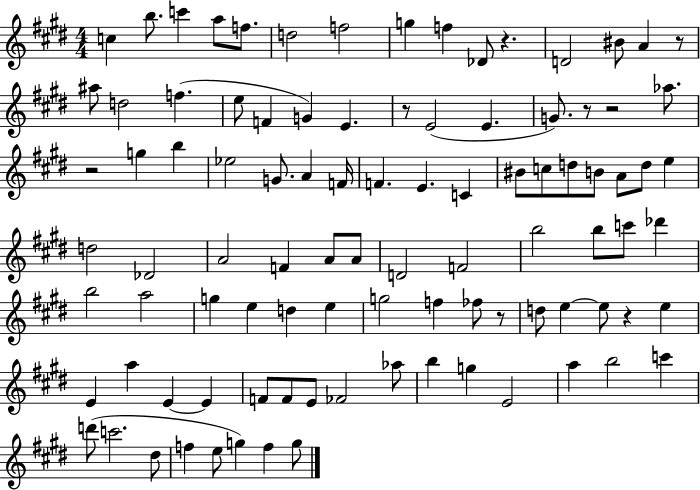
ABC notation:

X:1
T:
M:4/4
L:1/8
K:E
=c2 b3/2 =c'2 a =f3/2 | =d4 =f4 | =g2 =f2 _D z3 | =D4 ^B A2 z |
^a =d4 (=f3 | e =F2 =G2) E3 | z (E4 E3 | =G3/2) z z4 _a3/2 |
z4 =g2 b2 | _e4 =G3/2 A2 =F/2 | =F3 E3 =C2 | ^B =c =d =B A =d e2 |
=d4 _D4 | A4 =F2 A A | =D4 =F4 | b4 b =c' _d'2 |
b4 a4 | =g2 e2 =d2 e2 | =g4 =f2 _f z | =d e2- e z2 e2 |
E2 a2 E2- E2 | =F =F E _F4 _a | b2 =g2 E4 | a2 b4 =c'2 |
(=d' =c'6 ^d | =f2 e =g2) =f2 =g |]